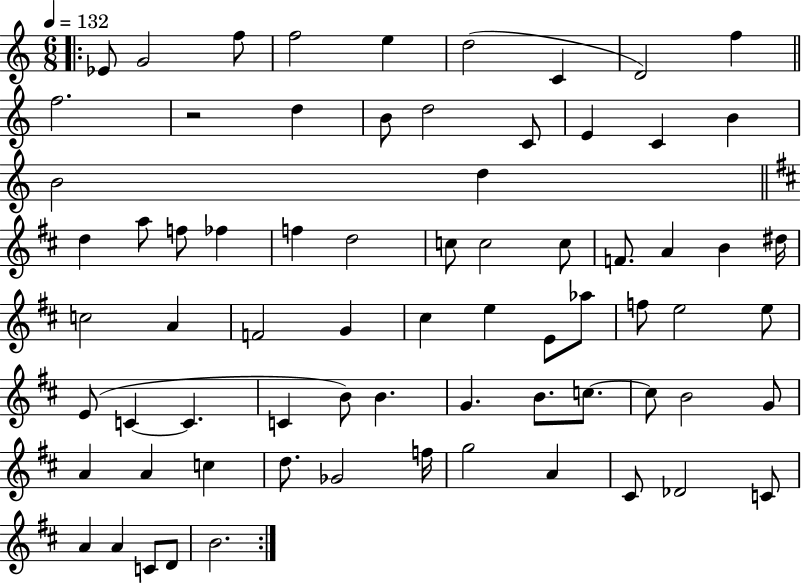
Eb4/e G4/h F5/e F5/h E5/q D5/h C4/q D4/h F5/q F5/h. R/h D5/q B4/e D5/h C4/e E4/q C4/q B4/q B4/h D5/q D5/q A5/e F5/e Fb5/q F5/q D5/h C5/e C5/h C5/e F4/e. A4/q B4/q D#5/s C5/h A4/q F4/h G4/q C#5/q E5/q E4/e Ab5/e F5/e E5/h E5/e E4/e C4/q C4/q. C4/q B4/e B4/q. G4/q. B4/e. C5/e. C5/e B4/h G4/e A4/q A4/q C5/q D5/e. Gb4/h F5/s G5/h A4/q C#4/e Db4/h C4/e A4/q A4/q C4/e D4/e B4/h.